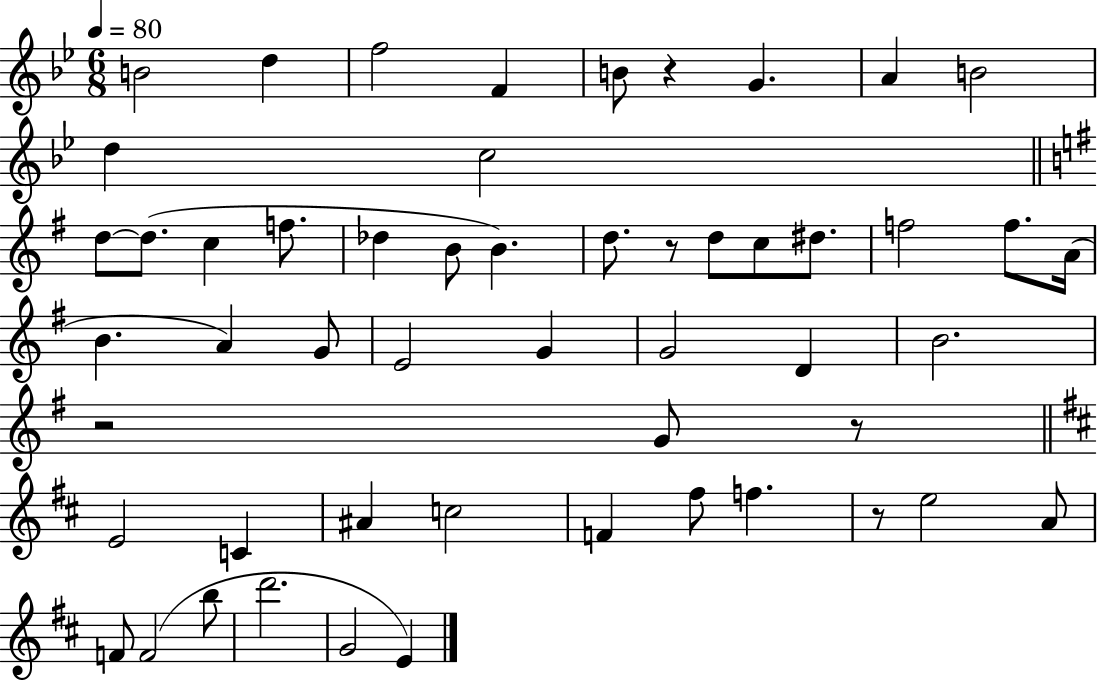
B4/h D5/q F5/h F4/q B4/e R/q G4/q. A4/q B4/h D5/q C5/h D5/e D5/e. C5/q F5/e. Db5/q B4/e B4/q. D5/e. R/e D5/e C5/e D#5/e. F5/h F5/e. A4/s B4/q. A4/q G4/e E4/h G4/q G4/h D4/q B4/h. R/h G4/e R/e E4/h C4/q A#4/q C5/h F4/q F#5/e F5/q. R/e E5/h A4/e F4/e F4/h B5/e D6/h. G4/h E4/q